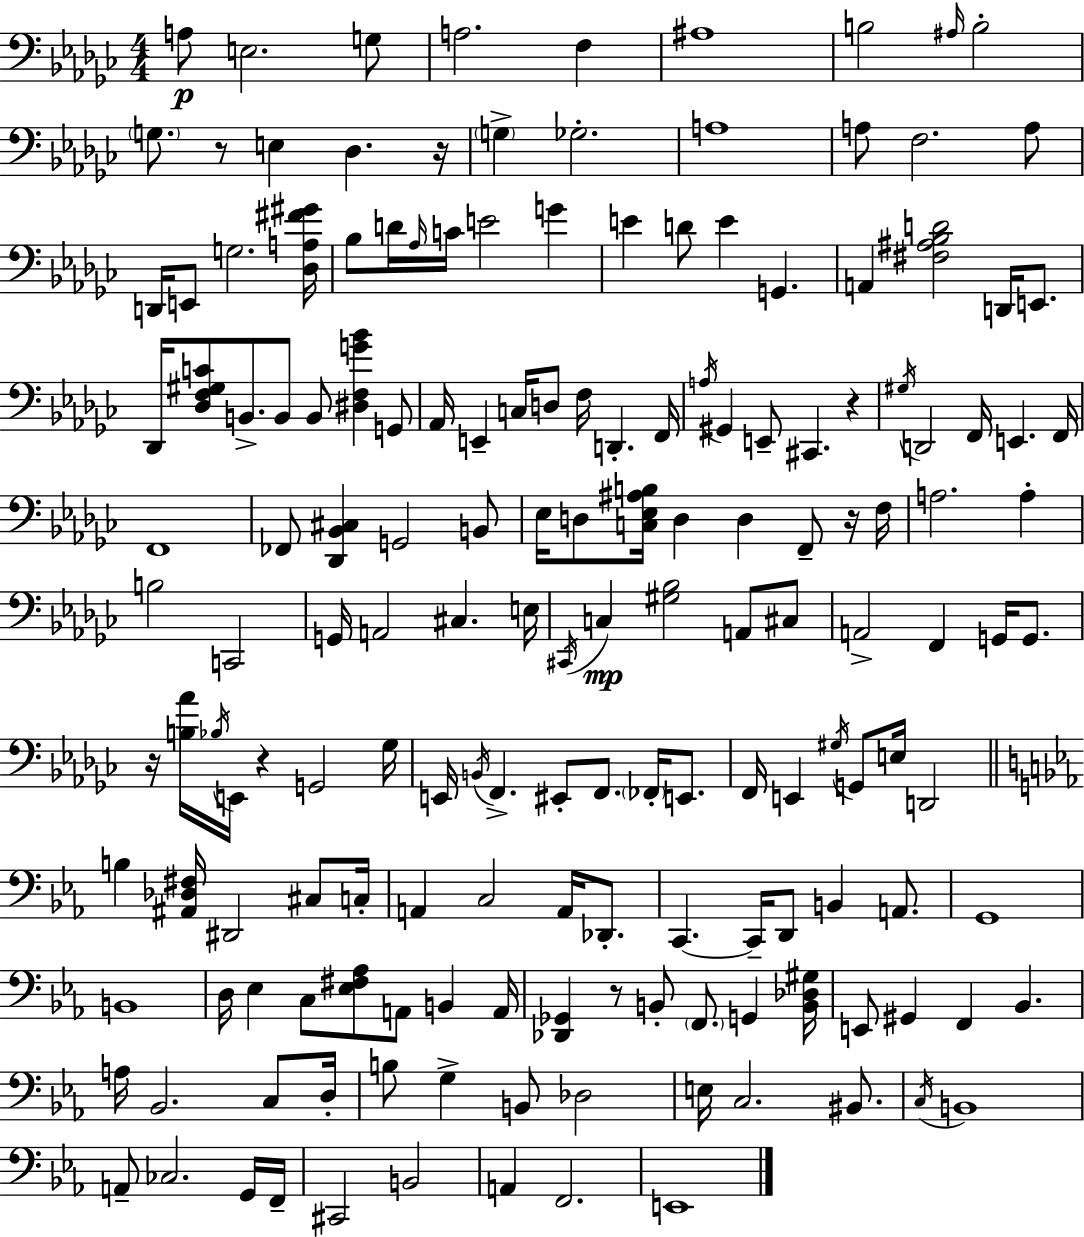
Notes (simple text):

A3/e E3/h. G3/e A3/h. F3/q A#3/w B3/h {A#3/s} B3/h G3/e. R/e E3/q Db3/q. R/s G3/q Gb3/h. A3/w A3/e F3/h. A3/e D2/s E2/e G3/h. [Db3,A3,F#4,G#4]/s Bb3/e D4/s {Ab3/s} C4/s E4/h G4/q E4/q D4/e E4/q G2/q. A2/q [F#3,A#3,Bb3,D4]/h D2/s E2/e. Db2/s [Db3,F3,G#3,C4]/e B2/e. B2/e B2/e [D#3,F3,G4,Bb4]/q G2/e Ab2/s E2/q C3/s D3/e F3/s D2/q. F2/s {A3/s} G#2/q E2/e C#2/q. R/q {G#3/s} D2/h F2/s E2/q. F2/s F2/w Fb2/e [Db2,Bb2,C#3]/q G2/h B2/e Eb3/s D3/e [C3,Eb3,A#3,B3]/s D3/q D3/q F2/e R/s F3/s A3/h. A3/q B3/h C2/h G2/s A2/h C#3/q. E3/s {C#2/s} C3/q [G#3,Bb3]/h A2/e C#3/e A2/h F2/q G2/s G2/e. R/s [B3,Ab4]/s {Bb3/s} E2/s R/q G2/h Gb3/s E2/s {B2/s} F2/q. E#2/e F2/e. Fb2/s E2/e. F2/s E2/q {G#3/s} G2/e E3/s D2/h B3/q [A#2,Db3,F#3]/s D#2/h C#3/e C3/s A2/q C3/h A2/s Db2/e. C2/q. C2/s D2/e B2/q A2/e. G2/w B2/w D3/s Eb3/q C3/e [Eb3,F#3,Ab3]/e A2/e B2/q A2/s [Db2,Gb2]/q R/e B2/e F2/e. G2/q [B2,Db3,G#3]/s E2/e G#2/q F2/q Bb2/q. A3/s Bb2/h. C3/e D3/s B3/e G3/q B2/e Db3/h E3/s C3/h. B#2/e. {C3/s} B2/w A2/e Cb3/h. G2/s F2/s C#2/h B2/h A2/q F2/h. E2/w